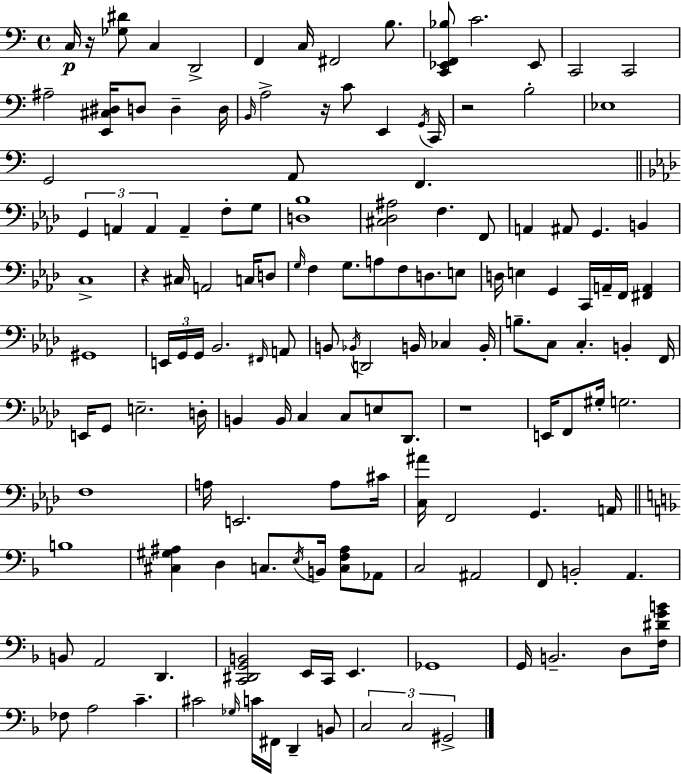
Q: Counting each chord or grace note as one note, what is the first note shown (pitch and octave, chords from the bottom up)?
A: C3